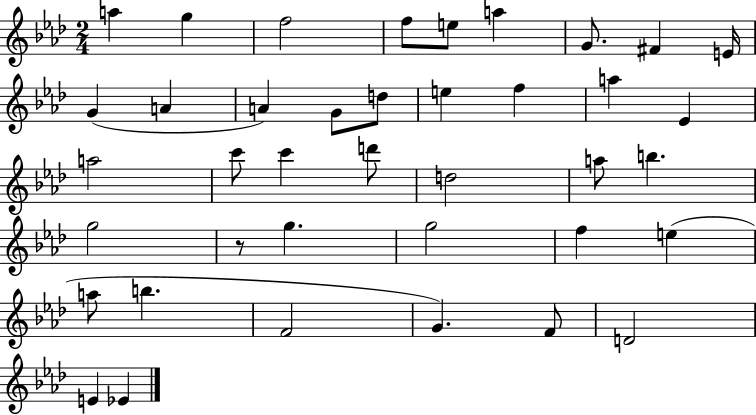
A5/q G5/q F5/h F5/e E5/e A5/q G4/e. F#4/q E4/s G4/q A4/q A4/q G4/e D5/e E5/q F5/q A5/q Eb4/q A5/h C6/e C6/q D6/e D5/h A5/e B5/q. G5/h R/e G5/q. G5/h F5/q E5/q A5/e B5/q. F4/h G4/q. F4/e D4/h E4/q Eb4/q